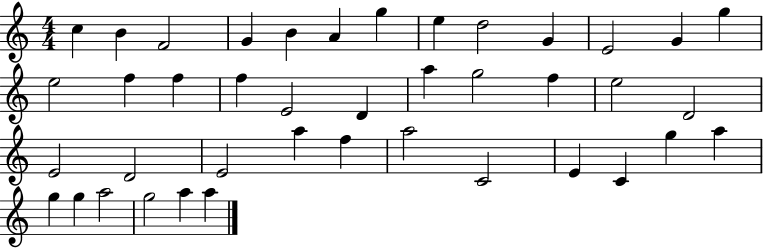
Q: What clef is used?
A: treble